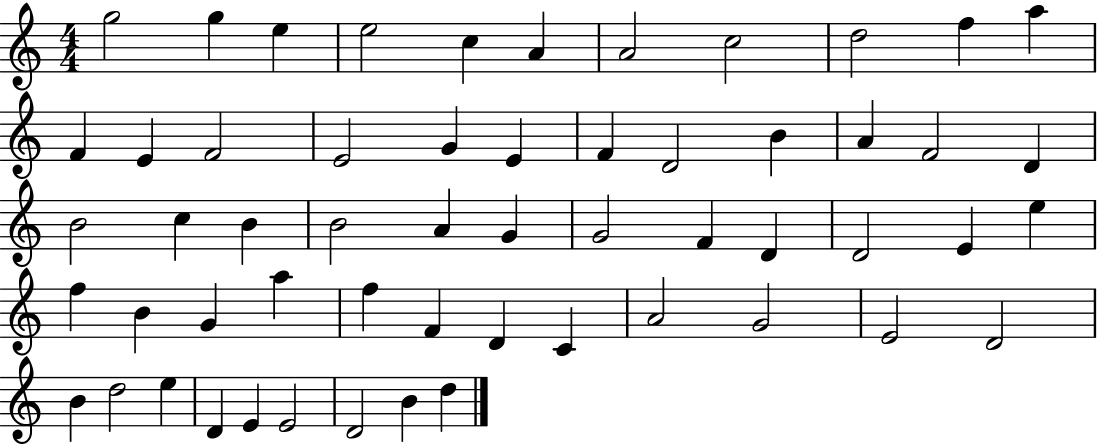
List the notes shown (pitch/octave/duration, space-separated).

G5/h G5/q E5/q E5/h C5/q A4/q A4/h C5/h D5/h F5/q A5/q F4/q E4/q F4/h E4/h G4/q E4/q F4/q D4/h B4/q A4/q F4/h D4/q B4/h C5/q B4/q B4/h A4/q G4/q G4/h F4/q D4/q D4/h E4/q E5/q F5/q B4/q G4/q A5/q F5/q F4/q D4/q C4/q A4/h G4/h E4/h D4/h B4/q D5/h E5/q D4/q E4/q E4/h D4/h B4/q D5/q